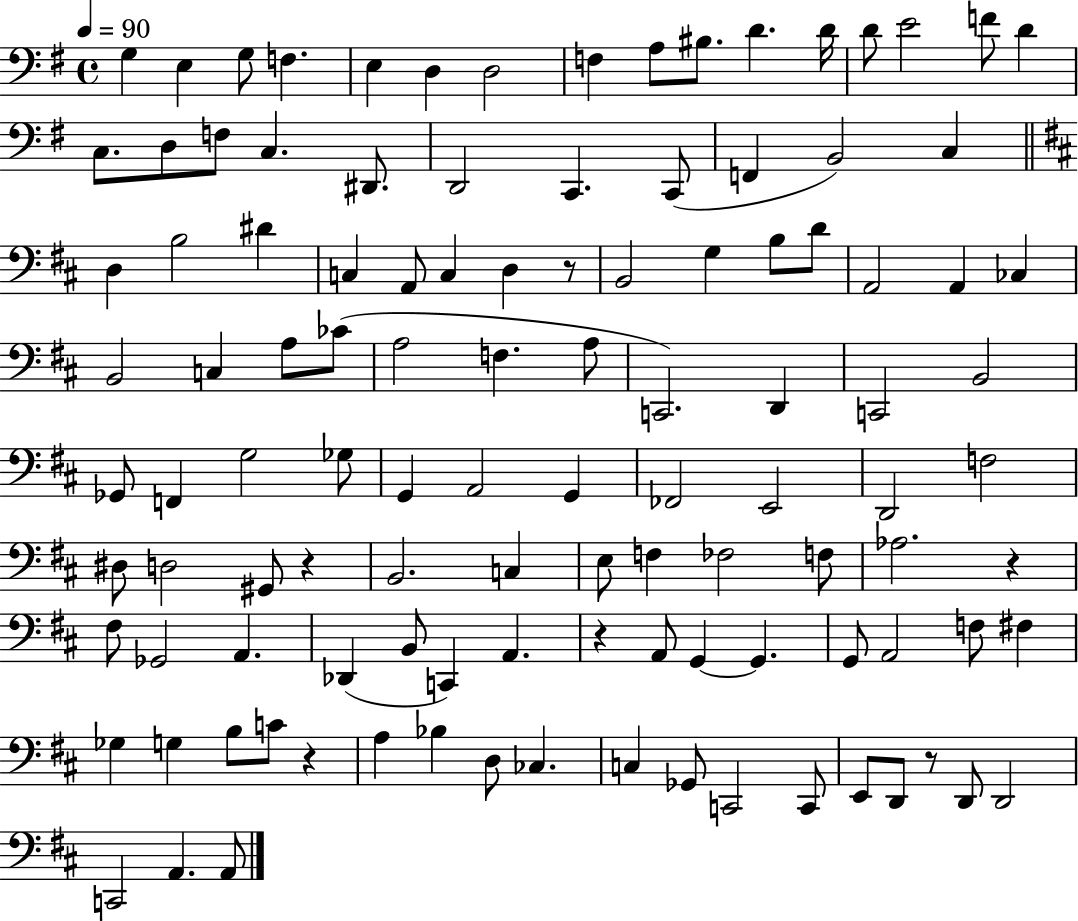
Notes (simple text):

G3/q E3/q G3/e F3/q. E3/q D3/q D3/h F3/q A3/e B#3/e. D4/q. D4/s D4/e E4/h F4/e D4/q C3/e. D3/e F3/e C3/q. D#2/e. D2/h C2/q. C2/e F2/q B2/h C3/q D3/q B3/h D#4/q C3/q A2/e C3/q D3/q R/e B2/h G3/q B3/e D4/e A2/h A2/q Cb3/q B2/h C3/q A3/e Cb4/e A3/h F3/q. A3/e C2/h. D2/q C2/h B2/h Gb2/e F2/q G3/h Gb3/e G2/q A2/h G2/q Fb2/h E2/h D2/h F3/h D#3/e D3/h G#2/e R/q B2/h. C3/q E3/e F3/q Fb3/h F3/e Ab3/h. R/q F#3/e Gb2/h A2/q. Db2/q B2/e C2/q A2/q. R/q A2/e G2/q G2/q. G2/e A2/h F3/e F#3/q Gb3/q G3/q B3/e C4/e R/q A3/q Bb3/q D3/e Cb3/q. C3/q Gb2/e C2/h C2/e E2/e D2/e R/e D2/e D2/h C2/h A2/q. A2/e